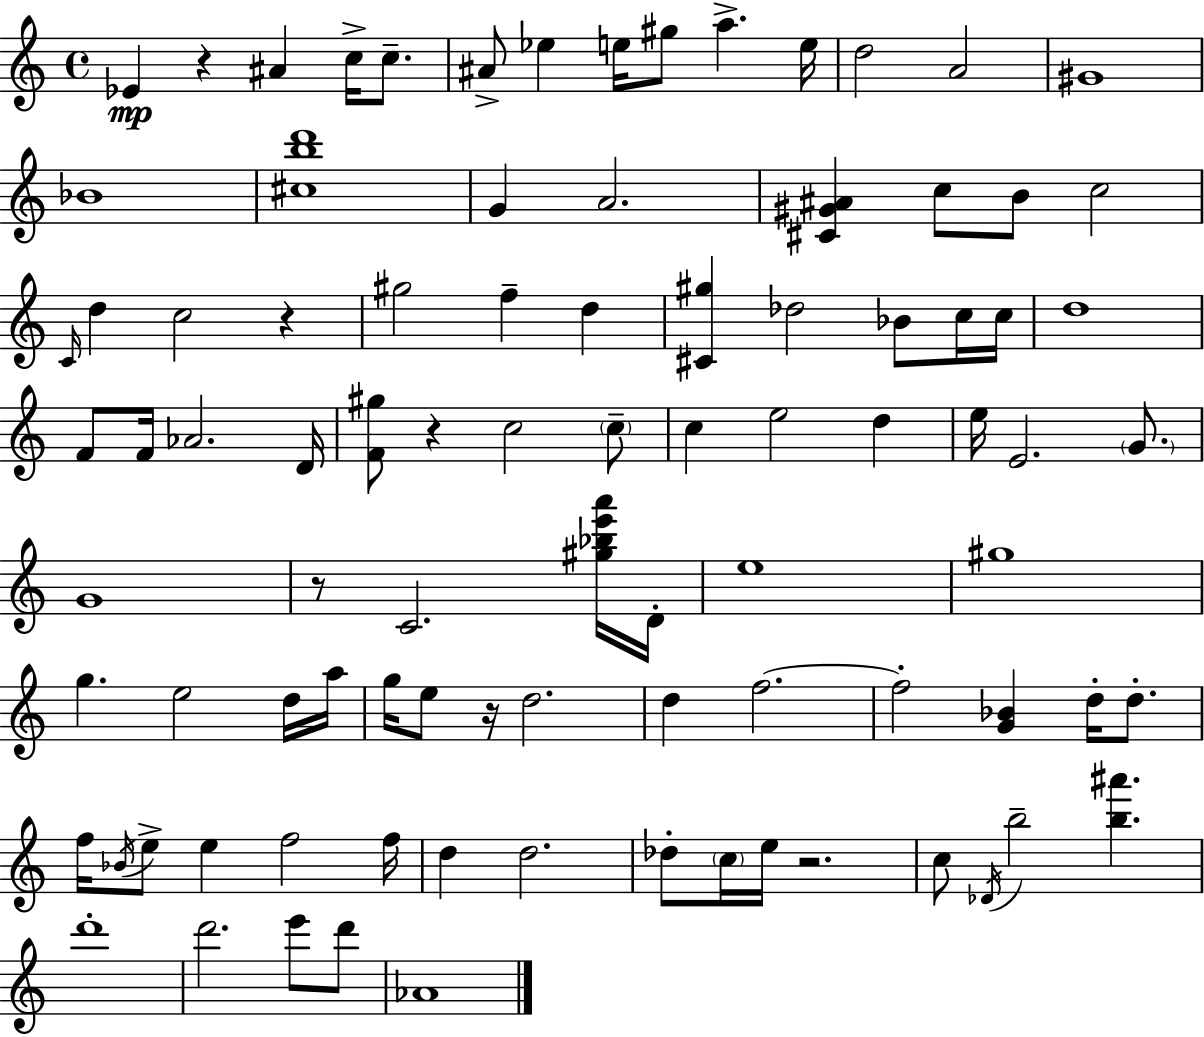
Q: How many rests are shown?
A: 6